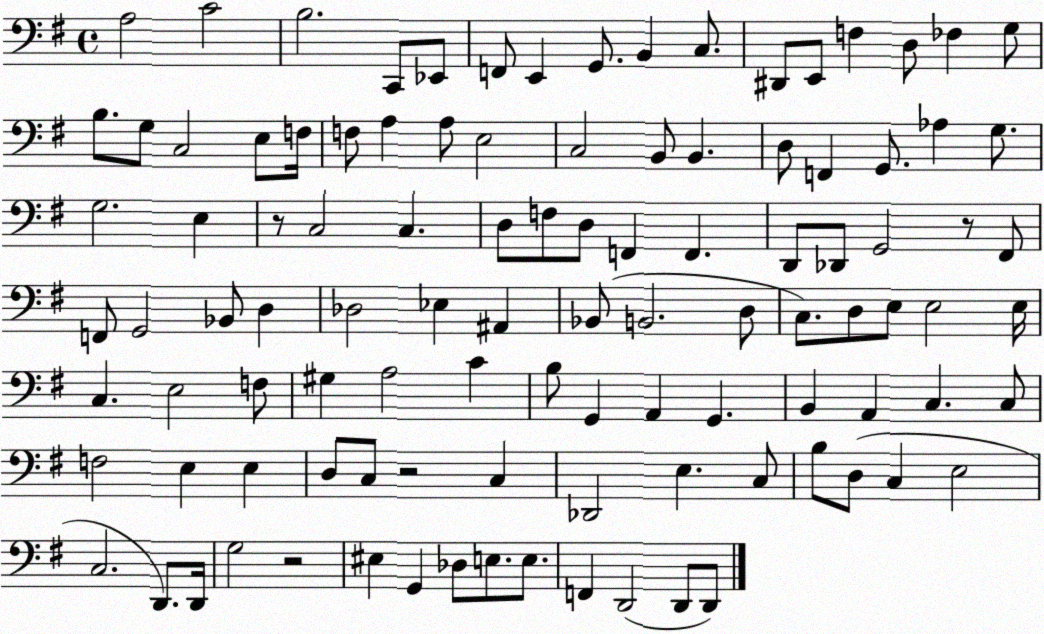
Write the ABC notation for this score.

X:1
T:
M:C
L:1/8
K:G clef=bass
A,4 C4 | B,6 C,, _E,, | =F,, E,,2 G,,3/2 B,,2 C,3/2 | ^D,, E,, =F,2 =D, _F,2 G, |
B,3/2 G, C,4 E, =F,/2 | =F, A,2 A, E,4 | C,4 B,, B,,3 | D, =F,,2 G,,3/2 _A,2 G,3/2 |
G,6 E,2 | z C,4 C,3 | D, =F, D, =F,,2 =F,,3 | D,, _D,, G,,4 z F,, |
=F,, G,,4 _B,, D,2 | _D,4 _E,2 ^A,,2 | (_B,, =B,,6 D, | C,3/2) D, E, E,4 E,/2 |
C,3 E,4 =F, | ^G,2 A,4 C2 | B, G,,2 A,,2 G,,3 | B,,2 A,,2 C,3 C, |
=F,4 E,2 E,2 | D, C, z4 C,2 | _D,,4 E,3 C, | B, (D, C,2 E,4 |
C,6 D,,3/2) D,,/2 | G,4 z4 | ^E,2 G,,2 _D, =E,3/2 =E,3/2 | =F,,2 (D,,4 D,, D,,) |]